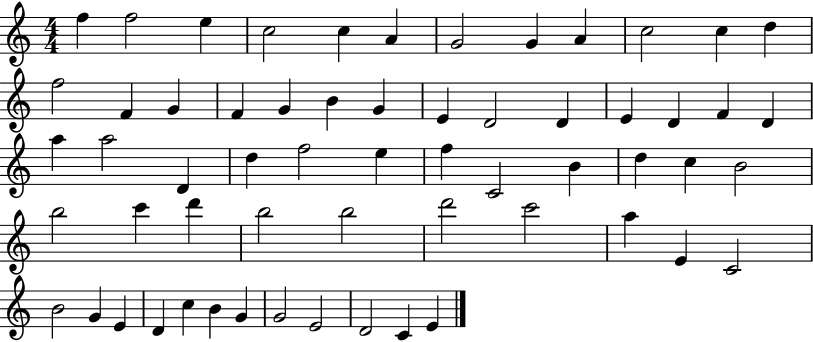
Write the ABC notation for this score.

X:1
T:
M:4/4
L:1/8
K:C
f2 f4 e2 | c4 c2 A2 | G4 G2 A2 | c4 c2 d2 |
f4 F2 G2 | F2 G2 B2 G2 | E2 D4 D2 | E2 D2 F2 D2 |
a2 a4 D2 | d2 f4 e2 | f2 C4 B2 | d2 c2 B4 |
b4 c'2 d'2 | b4 b4 | d'4 c'4 | a2 E2 C4 |
B4 G2 E2 | D2 c2 B2 G2 | G4 E4 | D4 C2 E2 |]